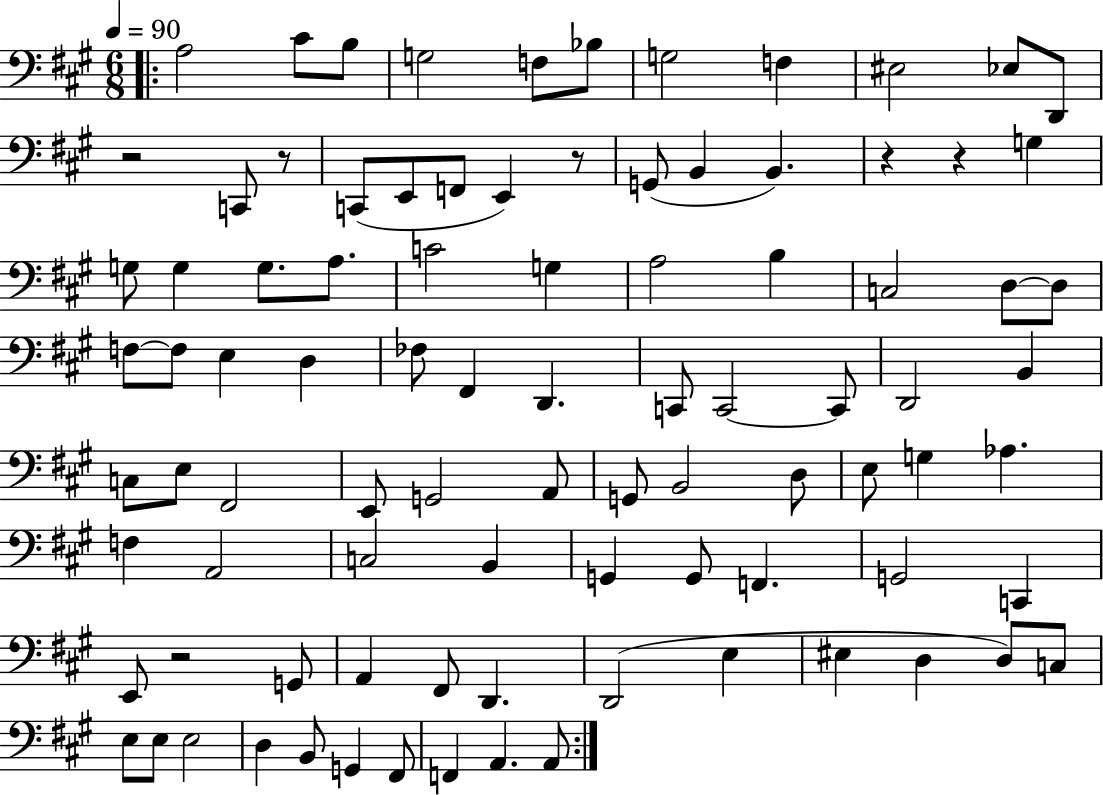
A3/h C#4/e B3/e G3/h F3/e Bb3/e G3/h F3/q E#3/h Eb3/e D2/e R/h C2/e R/e C2/e E2/e F2/e E2/q R/e G2/e B2/q B2/q. R/q R/q G3/q G3/e G3/q G3/e. A3/e. C4/h G3/q A3/h B3/q C3/h D3/e D3/e F3/e F3/e E3/q D3/q Fb3/e F#2/q D2/q. C2/e C2/h C2/e D2/h B2/q C3/e E3/e F#2/h E2/e G2/h A2/e G2/e B2/h D3/e E3/e G3/q Ab3/q. F3/q A2/h C3/h B2/q G2/q G2/e F2/q. G2/h C2/q E2/e R/h G2/e A2/q F#2/e D2/q. D2/h E3/q E#3/q D3/q D3/e C3/e E3/e E3/e E3/h D3/q B2/e G2/q F#2/e F2/q A2/q. A2/e